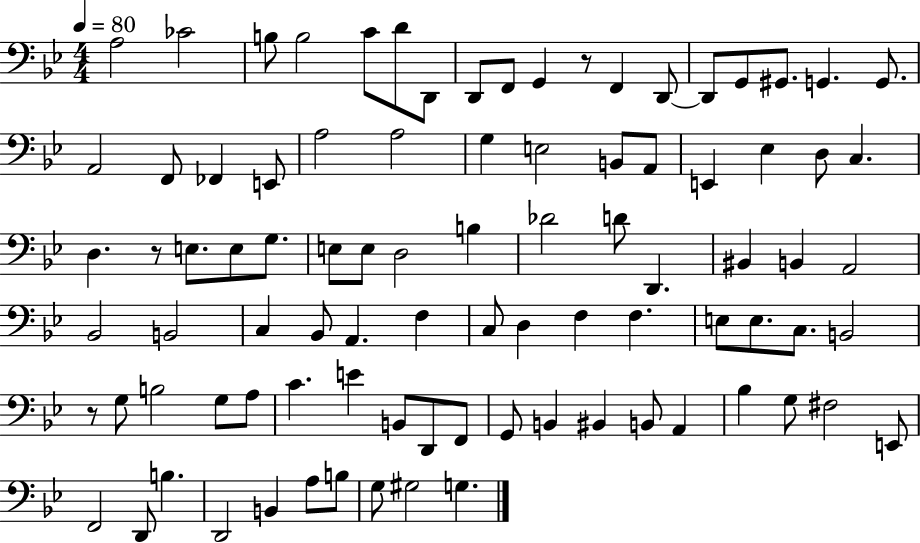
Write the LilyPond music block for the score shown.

{
  \clef bass
  \numericTimeSignature
  \time 4/4
  \key bes \major
  \tempo 4 = 80
  a2 ces'2 | b8 b2 c'8 d'8 d,8 | d,8 f,8 g,4 r8 f,4 d,8~ | d,8 g,8 gis,8. g,4. g,8. | \break a,2 f,8 fes,4 e,8 | a2 a2 | g4 e2 b,8 a,8 | e,4 ees4 d8 c4. | \break d4. r8 e8. e8 g8. | e8 e8 d2 b4 | des'2 d'8 d,4. | bis,4 b,4 a,2 | \break bes,2 b,2 | c4 bes,8 a,4. f4 | c8 d4 f4 f4. | e8 e8. c8. b,2 | \break r8 g8 b2 g8 a8 | c'4. e'4 b,8 d,8 f,8 | g,8 b,4 bis,4 b,8 a,4 | bes4 g8 fis2 e,8 | \break f,2 d,8 b4. | d,2 b,4 a8 b8 | g8 gis2 g4. | \bar "|."
}